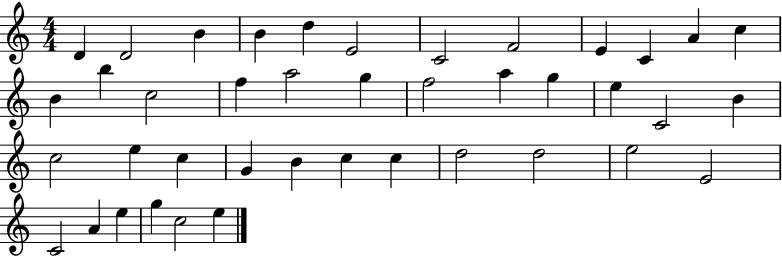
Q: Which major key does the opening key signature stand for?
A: C major